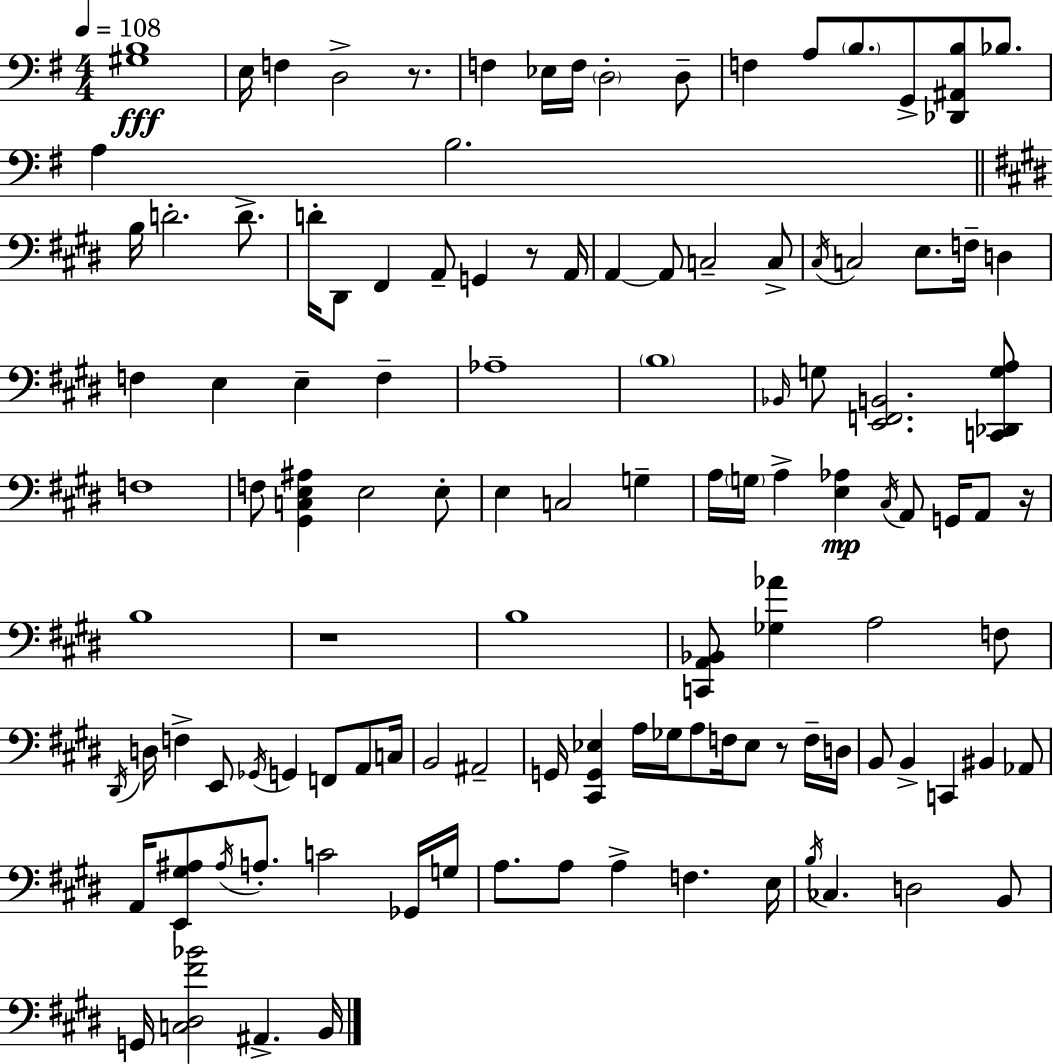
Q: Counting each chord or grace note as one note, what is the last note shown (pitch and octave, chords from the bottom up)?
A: B2